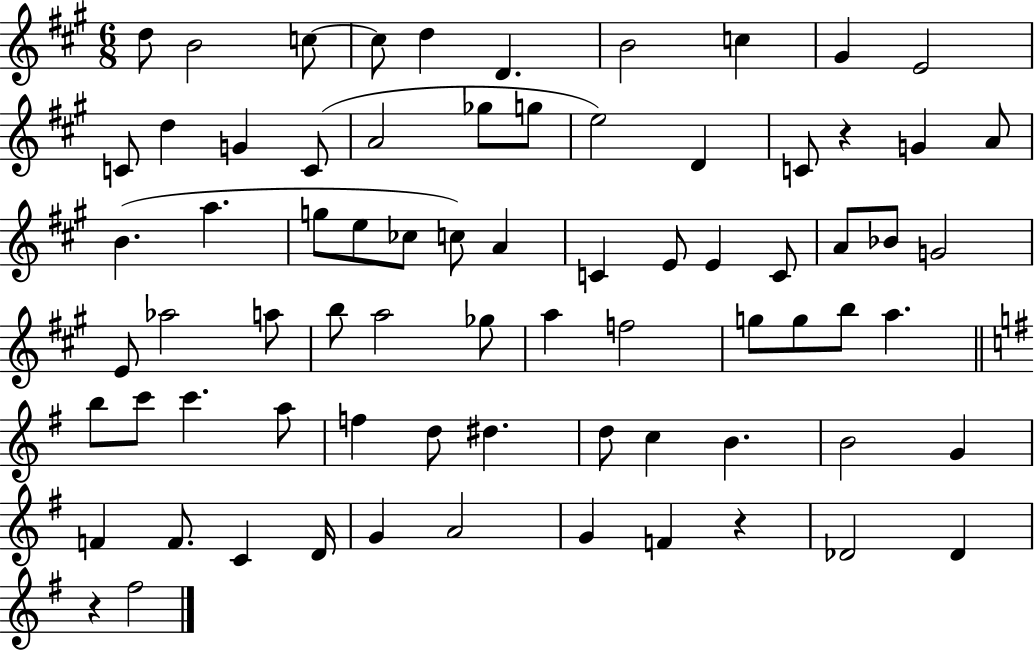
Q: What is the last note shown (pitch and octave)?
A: F#5